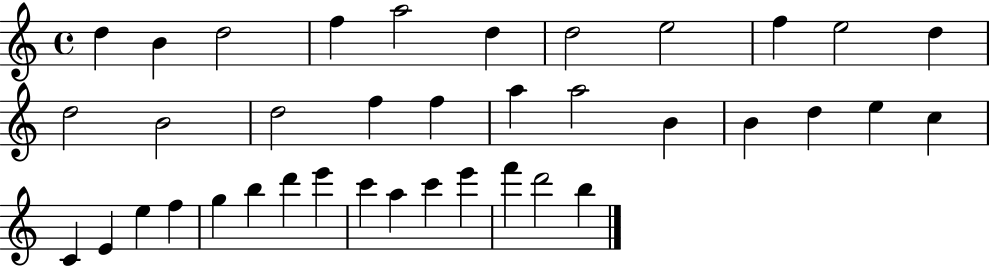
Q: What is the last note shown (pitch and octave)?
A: B5